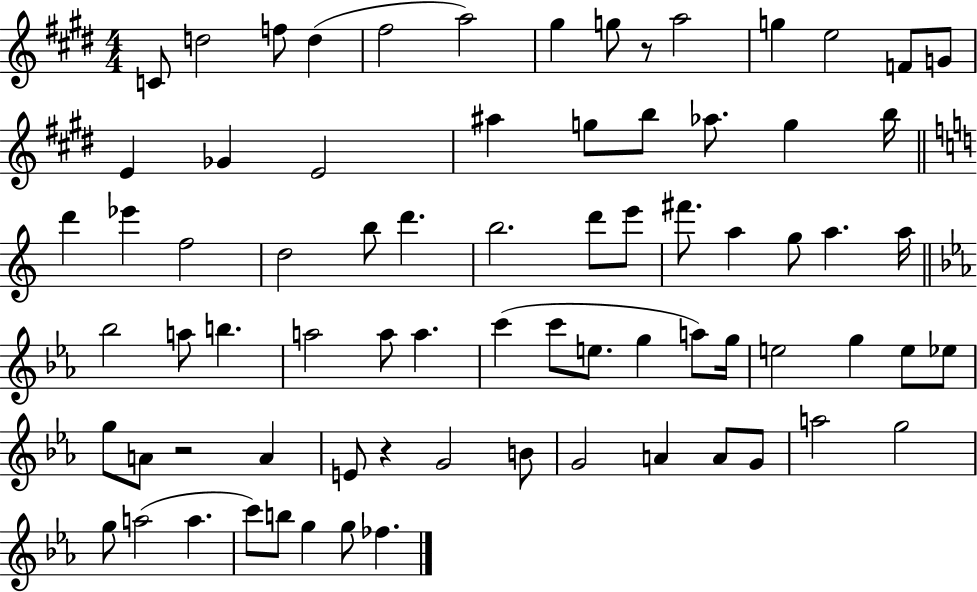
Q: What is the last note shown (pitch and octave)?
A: Fb5